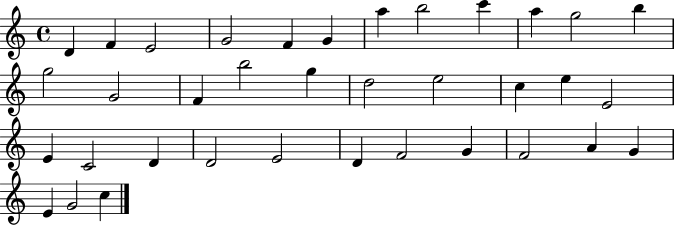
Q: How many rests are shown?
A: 0